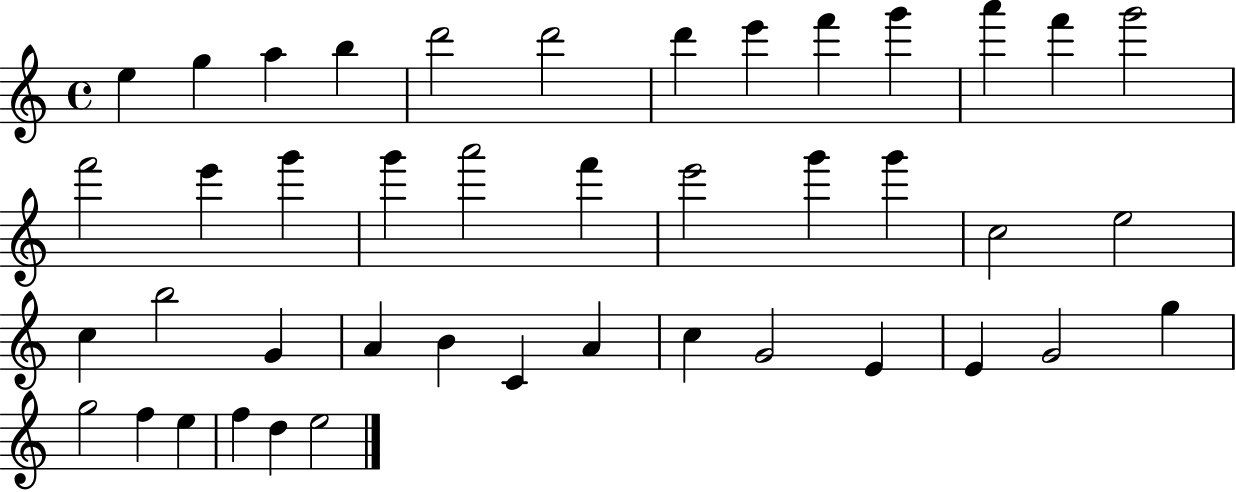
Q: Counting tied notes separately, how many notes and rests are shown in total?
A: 43